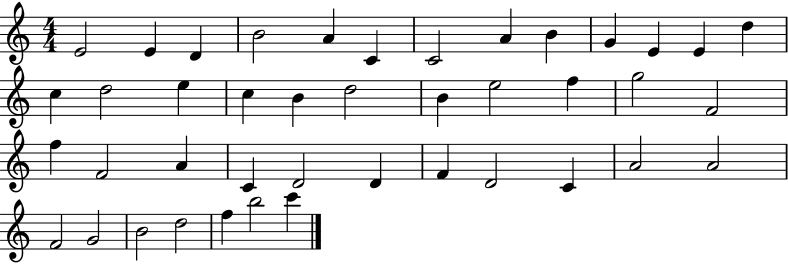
X:1
T:
M:4/4
L:1/8
K:C
E4 E2 D2 | B4 A2 C2 | C4 A2 B2 | G2 E2 E2 d2 |
c2 d4 e2 | c2 B2 d4 | B2 e4 f2 | g4 F4 |
f2 F4 A2 | C2 D4 D2 | F2 D4 C2 | A4 A4 |
F4 G4 | B4 d4 | f2 b4 c'2 |]